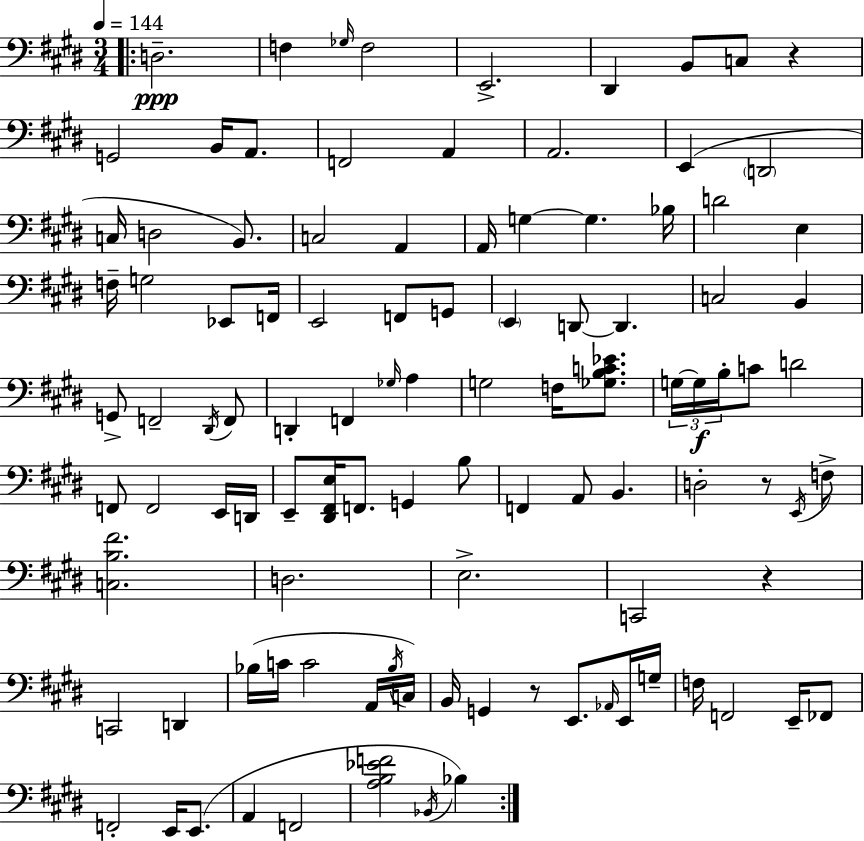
D3/h. F3/q {Gb3/s} F3/h E2/h. D#2/q B2/e C3/e R/q G2/h B2/s A2/e. F2/h A2/q A2/h. E2/q D2/h C3/s D3/h B2/e. C3/h A2/q A2/s G3/q G3/q. Bb3/s D4/h E3/q F3/s G3/h Eb2/e F2/s E2/h F2/e G2/e E2/q D2/e D2/q. C3/h B2/q G2/e F2/h {D#2/s} F2/e D2/q F2/q {Gb3/s} A3/q G3/h F3/s [Gb3,B3,C4,Eb4]/e. 3(G3/s G3/s B3/s) C4/e D4/h F2/e F2/h E2/s D2/s E2/e [D#2,F#2,E3]/s F2/e. G2/q B3/e F2/q A2/e B2/q. D3/h R/e {E2/s} F3/e [C3,B3,F#4]/h. D3/h. E3/h. C2/h R/q C2/h D2/q Bb3/s C4/s C4/h A2/s {Bb3/s} C3/s B2/s G2/q R/e E2/e. {Ab2/s} E2/s G3/s F3/s F2/h E2/s Fb2/e F2/h E2/s E2/e. A2/q F2/h [A3,B3,Eb4,F4]/h {Bb2/s} Bb3/q